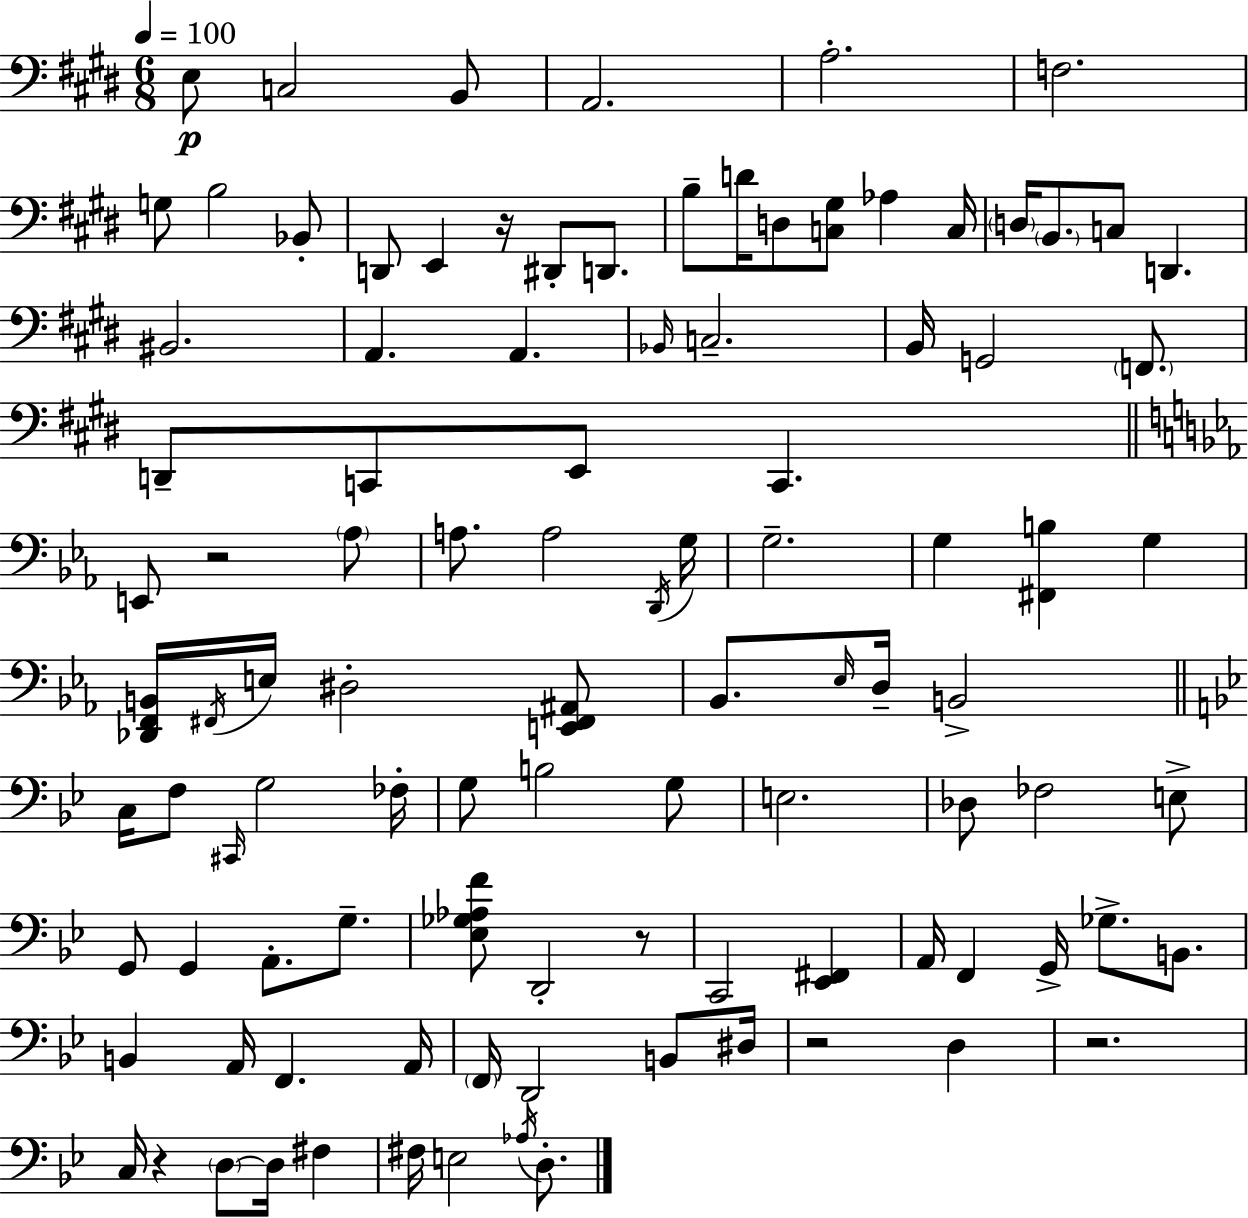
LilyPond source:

{
  \clef bass
  \numericTimeSignature
  \time 6/8
  \key e \major
  \tempo 4 = 100
  e8\p c2 b,8 | a,2. | a2.-. | f2. | \break g8 b2 bes,8-. | d,8 e,4 r16 dis,8-. d,8. | b8-- d'16 d8 <c gis>8 aes4 c16 | \parenthesize d16 \parenthesize b,8. c8 d,4. | \break bis,2. | a,4. a,4. | \grace { bes,16 } c2.-- | b,16 g,2 \parenthesize f,8. | \break d,8-- c,8 e,8 c,4. | \bar "||" \break \key ees \major e,8 r2 \parenthesize aes8 | a8. a2 \acciaccatura { d,16 } g16 | g2.-- | g4 <fis, b>4 g4 | \break <des, f, b,>16 \acciaccatura { fis,16 } e16 dis2-. <e, fis, ais,>8 | bes,8. \grace { ees16 } d16-- b,2-> | \bar "||" \break \key bes \major c16 f8 \grace { cis,16 } g2 fes16-. | g8 b2 g8 | e2. | des8 fes2 e8-> | \break g,8 g,4 a,8.-. g8.-- | <ees ges aes f'>8 d,2-. r8 | c,2 <ees, fis,>4 | a,16 f,4 g,16-> ges8.-> b,8. | \break b,4 a,16 f,4. a,16 | \parenthesize f,16 d,2 b,8 dis16 | r2 d4 | r2. | \break c16 r4 \parenthesize d8~ d16 fis4 | fis16 e2 \acciaccatura { aes16 } d8.-. | \bar "|."
}